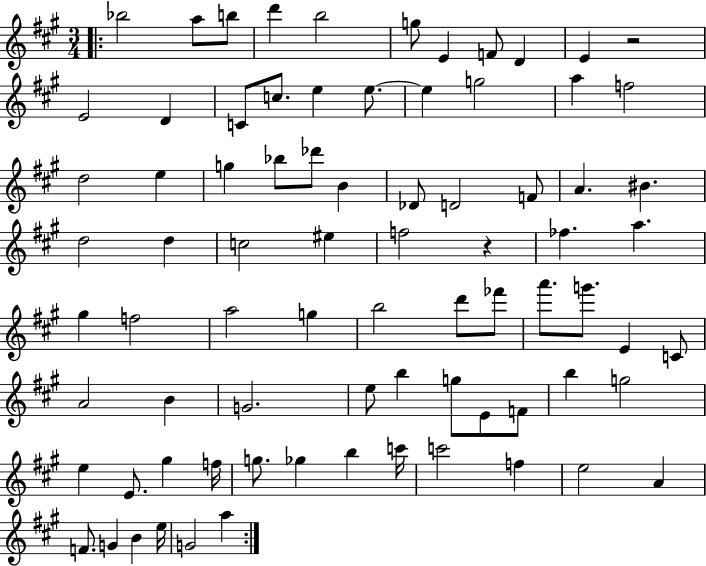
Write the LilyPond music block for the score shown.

{
  \clef treble
  \numericTimeSignature
  \time 3/4
  \key a \major
  \repeat volta 2 { \bar ".|:" bes''2 a''8 b''8 | d'''4 b''2 | g''8 e'4 f'8 d'4 | e'4 r2 | \break e'2 d'4 | c'8 c''8. e''4 e''8.~ | e''4 g''2 | a''4 f''2 | \break d''2 e''4 | g''4 bes''8 des'''8 b'4 | des'8 d'2 f'8 | a'4. bis'4. | \break d''2 d''4 | c''2 eis''4 | f''2 r4 | fes''4. a''4. | \break gis''4 f''2 | a''2 g''4 | b''2 d'''8 fes'''8 | a'''8. g'''8. e'4 c'8 | \break a'2 b'4 | g'2. | e''8 b''4 g''8 e'8 f'8 | b''4 g''2 | \break e''4 e'8. gis''4 f''16 | g''8. ges''4 b''4 c'''16 | c'''2 f''4 | e''2 a'4 | \break f'8. g'4 b'4 e''16 | g'2 a''4 | }
}